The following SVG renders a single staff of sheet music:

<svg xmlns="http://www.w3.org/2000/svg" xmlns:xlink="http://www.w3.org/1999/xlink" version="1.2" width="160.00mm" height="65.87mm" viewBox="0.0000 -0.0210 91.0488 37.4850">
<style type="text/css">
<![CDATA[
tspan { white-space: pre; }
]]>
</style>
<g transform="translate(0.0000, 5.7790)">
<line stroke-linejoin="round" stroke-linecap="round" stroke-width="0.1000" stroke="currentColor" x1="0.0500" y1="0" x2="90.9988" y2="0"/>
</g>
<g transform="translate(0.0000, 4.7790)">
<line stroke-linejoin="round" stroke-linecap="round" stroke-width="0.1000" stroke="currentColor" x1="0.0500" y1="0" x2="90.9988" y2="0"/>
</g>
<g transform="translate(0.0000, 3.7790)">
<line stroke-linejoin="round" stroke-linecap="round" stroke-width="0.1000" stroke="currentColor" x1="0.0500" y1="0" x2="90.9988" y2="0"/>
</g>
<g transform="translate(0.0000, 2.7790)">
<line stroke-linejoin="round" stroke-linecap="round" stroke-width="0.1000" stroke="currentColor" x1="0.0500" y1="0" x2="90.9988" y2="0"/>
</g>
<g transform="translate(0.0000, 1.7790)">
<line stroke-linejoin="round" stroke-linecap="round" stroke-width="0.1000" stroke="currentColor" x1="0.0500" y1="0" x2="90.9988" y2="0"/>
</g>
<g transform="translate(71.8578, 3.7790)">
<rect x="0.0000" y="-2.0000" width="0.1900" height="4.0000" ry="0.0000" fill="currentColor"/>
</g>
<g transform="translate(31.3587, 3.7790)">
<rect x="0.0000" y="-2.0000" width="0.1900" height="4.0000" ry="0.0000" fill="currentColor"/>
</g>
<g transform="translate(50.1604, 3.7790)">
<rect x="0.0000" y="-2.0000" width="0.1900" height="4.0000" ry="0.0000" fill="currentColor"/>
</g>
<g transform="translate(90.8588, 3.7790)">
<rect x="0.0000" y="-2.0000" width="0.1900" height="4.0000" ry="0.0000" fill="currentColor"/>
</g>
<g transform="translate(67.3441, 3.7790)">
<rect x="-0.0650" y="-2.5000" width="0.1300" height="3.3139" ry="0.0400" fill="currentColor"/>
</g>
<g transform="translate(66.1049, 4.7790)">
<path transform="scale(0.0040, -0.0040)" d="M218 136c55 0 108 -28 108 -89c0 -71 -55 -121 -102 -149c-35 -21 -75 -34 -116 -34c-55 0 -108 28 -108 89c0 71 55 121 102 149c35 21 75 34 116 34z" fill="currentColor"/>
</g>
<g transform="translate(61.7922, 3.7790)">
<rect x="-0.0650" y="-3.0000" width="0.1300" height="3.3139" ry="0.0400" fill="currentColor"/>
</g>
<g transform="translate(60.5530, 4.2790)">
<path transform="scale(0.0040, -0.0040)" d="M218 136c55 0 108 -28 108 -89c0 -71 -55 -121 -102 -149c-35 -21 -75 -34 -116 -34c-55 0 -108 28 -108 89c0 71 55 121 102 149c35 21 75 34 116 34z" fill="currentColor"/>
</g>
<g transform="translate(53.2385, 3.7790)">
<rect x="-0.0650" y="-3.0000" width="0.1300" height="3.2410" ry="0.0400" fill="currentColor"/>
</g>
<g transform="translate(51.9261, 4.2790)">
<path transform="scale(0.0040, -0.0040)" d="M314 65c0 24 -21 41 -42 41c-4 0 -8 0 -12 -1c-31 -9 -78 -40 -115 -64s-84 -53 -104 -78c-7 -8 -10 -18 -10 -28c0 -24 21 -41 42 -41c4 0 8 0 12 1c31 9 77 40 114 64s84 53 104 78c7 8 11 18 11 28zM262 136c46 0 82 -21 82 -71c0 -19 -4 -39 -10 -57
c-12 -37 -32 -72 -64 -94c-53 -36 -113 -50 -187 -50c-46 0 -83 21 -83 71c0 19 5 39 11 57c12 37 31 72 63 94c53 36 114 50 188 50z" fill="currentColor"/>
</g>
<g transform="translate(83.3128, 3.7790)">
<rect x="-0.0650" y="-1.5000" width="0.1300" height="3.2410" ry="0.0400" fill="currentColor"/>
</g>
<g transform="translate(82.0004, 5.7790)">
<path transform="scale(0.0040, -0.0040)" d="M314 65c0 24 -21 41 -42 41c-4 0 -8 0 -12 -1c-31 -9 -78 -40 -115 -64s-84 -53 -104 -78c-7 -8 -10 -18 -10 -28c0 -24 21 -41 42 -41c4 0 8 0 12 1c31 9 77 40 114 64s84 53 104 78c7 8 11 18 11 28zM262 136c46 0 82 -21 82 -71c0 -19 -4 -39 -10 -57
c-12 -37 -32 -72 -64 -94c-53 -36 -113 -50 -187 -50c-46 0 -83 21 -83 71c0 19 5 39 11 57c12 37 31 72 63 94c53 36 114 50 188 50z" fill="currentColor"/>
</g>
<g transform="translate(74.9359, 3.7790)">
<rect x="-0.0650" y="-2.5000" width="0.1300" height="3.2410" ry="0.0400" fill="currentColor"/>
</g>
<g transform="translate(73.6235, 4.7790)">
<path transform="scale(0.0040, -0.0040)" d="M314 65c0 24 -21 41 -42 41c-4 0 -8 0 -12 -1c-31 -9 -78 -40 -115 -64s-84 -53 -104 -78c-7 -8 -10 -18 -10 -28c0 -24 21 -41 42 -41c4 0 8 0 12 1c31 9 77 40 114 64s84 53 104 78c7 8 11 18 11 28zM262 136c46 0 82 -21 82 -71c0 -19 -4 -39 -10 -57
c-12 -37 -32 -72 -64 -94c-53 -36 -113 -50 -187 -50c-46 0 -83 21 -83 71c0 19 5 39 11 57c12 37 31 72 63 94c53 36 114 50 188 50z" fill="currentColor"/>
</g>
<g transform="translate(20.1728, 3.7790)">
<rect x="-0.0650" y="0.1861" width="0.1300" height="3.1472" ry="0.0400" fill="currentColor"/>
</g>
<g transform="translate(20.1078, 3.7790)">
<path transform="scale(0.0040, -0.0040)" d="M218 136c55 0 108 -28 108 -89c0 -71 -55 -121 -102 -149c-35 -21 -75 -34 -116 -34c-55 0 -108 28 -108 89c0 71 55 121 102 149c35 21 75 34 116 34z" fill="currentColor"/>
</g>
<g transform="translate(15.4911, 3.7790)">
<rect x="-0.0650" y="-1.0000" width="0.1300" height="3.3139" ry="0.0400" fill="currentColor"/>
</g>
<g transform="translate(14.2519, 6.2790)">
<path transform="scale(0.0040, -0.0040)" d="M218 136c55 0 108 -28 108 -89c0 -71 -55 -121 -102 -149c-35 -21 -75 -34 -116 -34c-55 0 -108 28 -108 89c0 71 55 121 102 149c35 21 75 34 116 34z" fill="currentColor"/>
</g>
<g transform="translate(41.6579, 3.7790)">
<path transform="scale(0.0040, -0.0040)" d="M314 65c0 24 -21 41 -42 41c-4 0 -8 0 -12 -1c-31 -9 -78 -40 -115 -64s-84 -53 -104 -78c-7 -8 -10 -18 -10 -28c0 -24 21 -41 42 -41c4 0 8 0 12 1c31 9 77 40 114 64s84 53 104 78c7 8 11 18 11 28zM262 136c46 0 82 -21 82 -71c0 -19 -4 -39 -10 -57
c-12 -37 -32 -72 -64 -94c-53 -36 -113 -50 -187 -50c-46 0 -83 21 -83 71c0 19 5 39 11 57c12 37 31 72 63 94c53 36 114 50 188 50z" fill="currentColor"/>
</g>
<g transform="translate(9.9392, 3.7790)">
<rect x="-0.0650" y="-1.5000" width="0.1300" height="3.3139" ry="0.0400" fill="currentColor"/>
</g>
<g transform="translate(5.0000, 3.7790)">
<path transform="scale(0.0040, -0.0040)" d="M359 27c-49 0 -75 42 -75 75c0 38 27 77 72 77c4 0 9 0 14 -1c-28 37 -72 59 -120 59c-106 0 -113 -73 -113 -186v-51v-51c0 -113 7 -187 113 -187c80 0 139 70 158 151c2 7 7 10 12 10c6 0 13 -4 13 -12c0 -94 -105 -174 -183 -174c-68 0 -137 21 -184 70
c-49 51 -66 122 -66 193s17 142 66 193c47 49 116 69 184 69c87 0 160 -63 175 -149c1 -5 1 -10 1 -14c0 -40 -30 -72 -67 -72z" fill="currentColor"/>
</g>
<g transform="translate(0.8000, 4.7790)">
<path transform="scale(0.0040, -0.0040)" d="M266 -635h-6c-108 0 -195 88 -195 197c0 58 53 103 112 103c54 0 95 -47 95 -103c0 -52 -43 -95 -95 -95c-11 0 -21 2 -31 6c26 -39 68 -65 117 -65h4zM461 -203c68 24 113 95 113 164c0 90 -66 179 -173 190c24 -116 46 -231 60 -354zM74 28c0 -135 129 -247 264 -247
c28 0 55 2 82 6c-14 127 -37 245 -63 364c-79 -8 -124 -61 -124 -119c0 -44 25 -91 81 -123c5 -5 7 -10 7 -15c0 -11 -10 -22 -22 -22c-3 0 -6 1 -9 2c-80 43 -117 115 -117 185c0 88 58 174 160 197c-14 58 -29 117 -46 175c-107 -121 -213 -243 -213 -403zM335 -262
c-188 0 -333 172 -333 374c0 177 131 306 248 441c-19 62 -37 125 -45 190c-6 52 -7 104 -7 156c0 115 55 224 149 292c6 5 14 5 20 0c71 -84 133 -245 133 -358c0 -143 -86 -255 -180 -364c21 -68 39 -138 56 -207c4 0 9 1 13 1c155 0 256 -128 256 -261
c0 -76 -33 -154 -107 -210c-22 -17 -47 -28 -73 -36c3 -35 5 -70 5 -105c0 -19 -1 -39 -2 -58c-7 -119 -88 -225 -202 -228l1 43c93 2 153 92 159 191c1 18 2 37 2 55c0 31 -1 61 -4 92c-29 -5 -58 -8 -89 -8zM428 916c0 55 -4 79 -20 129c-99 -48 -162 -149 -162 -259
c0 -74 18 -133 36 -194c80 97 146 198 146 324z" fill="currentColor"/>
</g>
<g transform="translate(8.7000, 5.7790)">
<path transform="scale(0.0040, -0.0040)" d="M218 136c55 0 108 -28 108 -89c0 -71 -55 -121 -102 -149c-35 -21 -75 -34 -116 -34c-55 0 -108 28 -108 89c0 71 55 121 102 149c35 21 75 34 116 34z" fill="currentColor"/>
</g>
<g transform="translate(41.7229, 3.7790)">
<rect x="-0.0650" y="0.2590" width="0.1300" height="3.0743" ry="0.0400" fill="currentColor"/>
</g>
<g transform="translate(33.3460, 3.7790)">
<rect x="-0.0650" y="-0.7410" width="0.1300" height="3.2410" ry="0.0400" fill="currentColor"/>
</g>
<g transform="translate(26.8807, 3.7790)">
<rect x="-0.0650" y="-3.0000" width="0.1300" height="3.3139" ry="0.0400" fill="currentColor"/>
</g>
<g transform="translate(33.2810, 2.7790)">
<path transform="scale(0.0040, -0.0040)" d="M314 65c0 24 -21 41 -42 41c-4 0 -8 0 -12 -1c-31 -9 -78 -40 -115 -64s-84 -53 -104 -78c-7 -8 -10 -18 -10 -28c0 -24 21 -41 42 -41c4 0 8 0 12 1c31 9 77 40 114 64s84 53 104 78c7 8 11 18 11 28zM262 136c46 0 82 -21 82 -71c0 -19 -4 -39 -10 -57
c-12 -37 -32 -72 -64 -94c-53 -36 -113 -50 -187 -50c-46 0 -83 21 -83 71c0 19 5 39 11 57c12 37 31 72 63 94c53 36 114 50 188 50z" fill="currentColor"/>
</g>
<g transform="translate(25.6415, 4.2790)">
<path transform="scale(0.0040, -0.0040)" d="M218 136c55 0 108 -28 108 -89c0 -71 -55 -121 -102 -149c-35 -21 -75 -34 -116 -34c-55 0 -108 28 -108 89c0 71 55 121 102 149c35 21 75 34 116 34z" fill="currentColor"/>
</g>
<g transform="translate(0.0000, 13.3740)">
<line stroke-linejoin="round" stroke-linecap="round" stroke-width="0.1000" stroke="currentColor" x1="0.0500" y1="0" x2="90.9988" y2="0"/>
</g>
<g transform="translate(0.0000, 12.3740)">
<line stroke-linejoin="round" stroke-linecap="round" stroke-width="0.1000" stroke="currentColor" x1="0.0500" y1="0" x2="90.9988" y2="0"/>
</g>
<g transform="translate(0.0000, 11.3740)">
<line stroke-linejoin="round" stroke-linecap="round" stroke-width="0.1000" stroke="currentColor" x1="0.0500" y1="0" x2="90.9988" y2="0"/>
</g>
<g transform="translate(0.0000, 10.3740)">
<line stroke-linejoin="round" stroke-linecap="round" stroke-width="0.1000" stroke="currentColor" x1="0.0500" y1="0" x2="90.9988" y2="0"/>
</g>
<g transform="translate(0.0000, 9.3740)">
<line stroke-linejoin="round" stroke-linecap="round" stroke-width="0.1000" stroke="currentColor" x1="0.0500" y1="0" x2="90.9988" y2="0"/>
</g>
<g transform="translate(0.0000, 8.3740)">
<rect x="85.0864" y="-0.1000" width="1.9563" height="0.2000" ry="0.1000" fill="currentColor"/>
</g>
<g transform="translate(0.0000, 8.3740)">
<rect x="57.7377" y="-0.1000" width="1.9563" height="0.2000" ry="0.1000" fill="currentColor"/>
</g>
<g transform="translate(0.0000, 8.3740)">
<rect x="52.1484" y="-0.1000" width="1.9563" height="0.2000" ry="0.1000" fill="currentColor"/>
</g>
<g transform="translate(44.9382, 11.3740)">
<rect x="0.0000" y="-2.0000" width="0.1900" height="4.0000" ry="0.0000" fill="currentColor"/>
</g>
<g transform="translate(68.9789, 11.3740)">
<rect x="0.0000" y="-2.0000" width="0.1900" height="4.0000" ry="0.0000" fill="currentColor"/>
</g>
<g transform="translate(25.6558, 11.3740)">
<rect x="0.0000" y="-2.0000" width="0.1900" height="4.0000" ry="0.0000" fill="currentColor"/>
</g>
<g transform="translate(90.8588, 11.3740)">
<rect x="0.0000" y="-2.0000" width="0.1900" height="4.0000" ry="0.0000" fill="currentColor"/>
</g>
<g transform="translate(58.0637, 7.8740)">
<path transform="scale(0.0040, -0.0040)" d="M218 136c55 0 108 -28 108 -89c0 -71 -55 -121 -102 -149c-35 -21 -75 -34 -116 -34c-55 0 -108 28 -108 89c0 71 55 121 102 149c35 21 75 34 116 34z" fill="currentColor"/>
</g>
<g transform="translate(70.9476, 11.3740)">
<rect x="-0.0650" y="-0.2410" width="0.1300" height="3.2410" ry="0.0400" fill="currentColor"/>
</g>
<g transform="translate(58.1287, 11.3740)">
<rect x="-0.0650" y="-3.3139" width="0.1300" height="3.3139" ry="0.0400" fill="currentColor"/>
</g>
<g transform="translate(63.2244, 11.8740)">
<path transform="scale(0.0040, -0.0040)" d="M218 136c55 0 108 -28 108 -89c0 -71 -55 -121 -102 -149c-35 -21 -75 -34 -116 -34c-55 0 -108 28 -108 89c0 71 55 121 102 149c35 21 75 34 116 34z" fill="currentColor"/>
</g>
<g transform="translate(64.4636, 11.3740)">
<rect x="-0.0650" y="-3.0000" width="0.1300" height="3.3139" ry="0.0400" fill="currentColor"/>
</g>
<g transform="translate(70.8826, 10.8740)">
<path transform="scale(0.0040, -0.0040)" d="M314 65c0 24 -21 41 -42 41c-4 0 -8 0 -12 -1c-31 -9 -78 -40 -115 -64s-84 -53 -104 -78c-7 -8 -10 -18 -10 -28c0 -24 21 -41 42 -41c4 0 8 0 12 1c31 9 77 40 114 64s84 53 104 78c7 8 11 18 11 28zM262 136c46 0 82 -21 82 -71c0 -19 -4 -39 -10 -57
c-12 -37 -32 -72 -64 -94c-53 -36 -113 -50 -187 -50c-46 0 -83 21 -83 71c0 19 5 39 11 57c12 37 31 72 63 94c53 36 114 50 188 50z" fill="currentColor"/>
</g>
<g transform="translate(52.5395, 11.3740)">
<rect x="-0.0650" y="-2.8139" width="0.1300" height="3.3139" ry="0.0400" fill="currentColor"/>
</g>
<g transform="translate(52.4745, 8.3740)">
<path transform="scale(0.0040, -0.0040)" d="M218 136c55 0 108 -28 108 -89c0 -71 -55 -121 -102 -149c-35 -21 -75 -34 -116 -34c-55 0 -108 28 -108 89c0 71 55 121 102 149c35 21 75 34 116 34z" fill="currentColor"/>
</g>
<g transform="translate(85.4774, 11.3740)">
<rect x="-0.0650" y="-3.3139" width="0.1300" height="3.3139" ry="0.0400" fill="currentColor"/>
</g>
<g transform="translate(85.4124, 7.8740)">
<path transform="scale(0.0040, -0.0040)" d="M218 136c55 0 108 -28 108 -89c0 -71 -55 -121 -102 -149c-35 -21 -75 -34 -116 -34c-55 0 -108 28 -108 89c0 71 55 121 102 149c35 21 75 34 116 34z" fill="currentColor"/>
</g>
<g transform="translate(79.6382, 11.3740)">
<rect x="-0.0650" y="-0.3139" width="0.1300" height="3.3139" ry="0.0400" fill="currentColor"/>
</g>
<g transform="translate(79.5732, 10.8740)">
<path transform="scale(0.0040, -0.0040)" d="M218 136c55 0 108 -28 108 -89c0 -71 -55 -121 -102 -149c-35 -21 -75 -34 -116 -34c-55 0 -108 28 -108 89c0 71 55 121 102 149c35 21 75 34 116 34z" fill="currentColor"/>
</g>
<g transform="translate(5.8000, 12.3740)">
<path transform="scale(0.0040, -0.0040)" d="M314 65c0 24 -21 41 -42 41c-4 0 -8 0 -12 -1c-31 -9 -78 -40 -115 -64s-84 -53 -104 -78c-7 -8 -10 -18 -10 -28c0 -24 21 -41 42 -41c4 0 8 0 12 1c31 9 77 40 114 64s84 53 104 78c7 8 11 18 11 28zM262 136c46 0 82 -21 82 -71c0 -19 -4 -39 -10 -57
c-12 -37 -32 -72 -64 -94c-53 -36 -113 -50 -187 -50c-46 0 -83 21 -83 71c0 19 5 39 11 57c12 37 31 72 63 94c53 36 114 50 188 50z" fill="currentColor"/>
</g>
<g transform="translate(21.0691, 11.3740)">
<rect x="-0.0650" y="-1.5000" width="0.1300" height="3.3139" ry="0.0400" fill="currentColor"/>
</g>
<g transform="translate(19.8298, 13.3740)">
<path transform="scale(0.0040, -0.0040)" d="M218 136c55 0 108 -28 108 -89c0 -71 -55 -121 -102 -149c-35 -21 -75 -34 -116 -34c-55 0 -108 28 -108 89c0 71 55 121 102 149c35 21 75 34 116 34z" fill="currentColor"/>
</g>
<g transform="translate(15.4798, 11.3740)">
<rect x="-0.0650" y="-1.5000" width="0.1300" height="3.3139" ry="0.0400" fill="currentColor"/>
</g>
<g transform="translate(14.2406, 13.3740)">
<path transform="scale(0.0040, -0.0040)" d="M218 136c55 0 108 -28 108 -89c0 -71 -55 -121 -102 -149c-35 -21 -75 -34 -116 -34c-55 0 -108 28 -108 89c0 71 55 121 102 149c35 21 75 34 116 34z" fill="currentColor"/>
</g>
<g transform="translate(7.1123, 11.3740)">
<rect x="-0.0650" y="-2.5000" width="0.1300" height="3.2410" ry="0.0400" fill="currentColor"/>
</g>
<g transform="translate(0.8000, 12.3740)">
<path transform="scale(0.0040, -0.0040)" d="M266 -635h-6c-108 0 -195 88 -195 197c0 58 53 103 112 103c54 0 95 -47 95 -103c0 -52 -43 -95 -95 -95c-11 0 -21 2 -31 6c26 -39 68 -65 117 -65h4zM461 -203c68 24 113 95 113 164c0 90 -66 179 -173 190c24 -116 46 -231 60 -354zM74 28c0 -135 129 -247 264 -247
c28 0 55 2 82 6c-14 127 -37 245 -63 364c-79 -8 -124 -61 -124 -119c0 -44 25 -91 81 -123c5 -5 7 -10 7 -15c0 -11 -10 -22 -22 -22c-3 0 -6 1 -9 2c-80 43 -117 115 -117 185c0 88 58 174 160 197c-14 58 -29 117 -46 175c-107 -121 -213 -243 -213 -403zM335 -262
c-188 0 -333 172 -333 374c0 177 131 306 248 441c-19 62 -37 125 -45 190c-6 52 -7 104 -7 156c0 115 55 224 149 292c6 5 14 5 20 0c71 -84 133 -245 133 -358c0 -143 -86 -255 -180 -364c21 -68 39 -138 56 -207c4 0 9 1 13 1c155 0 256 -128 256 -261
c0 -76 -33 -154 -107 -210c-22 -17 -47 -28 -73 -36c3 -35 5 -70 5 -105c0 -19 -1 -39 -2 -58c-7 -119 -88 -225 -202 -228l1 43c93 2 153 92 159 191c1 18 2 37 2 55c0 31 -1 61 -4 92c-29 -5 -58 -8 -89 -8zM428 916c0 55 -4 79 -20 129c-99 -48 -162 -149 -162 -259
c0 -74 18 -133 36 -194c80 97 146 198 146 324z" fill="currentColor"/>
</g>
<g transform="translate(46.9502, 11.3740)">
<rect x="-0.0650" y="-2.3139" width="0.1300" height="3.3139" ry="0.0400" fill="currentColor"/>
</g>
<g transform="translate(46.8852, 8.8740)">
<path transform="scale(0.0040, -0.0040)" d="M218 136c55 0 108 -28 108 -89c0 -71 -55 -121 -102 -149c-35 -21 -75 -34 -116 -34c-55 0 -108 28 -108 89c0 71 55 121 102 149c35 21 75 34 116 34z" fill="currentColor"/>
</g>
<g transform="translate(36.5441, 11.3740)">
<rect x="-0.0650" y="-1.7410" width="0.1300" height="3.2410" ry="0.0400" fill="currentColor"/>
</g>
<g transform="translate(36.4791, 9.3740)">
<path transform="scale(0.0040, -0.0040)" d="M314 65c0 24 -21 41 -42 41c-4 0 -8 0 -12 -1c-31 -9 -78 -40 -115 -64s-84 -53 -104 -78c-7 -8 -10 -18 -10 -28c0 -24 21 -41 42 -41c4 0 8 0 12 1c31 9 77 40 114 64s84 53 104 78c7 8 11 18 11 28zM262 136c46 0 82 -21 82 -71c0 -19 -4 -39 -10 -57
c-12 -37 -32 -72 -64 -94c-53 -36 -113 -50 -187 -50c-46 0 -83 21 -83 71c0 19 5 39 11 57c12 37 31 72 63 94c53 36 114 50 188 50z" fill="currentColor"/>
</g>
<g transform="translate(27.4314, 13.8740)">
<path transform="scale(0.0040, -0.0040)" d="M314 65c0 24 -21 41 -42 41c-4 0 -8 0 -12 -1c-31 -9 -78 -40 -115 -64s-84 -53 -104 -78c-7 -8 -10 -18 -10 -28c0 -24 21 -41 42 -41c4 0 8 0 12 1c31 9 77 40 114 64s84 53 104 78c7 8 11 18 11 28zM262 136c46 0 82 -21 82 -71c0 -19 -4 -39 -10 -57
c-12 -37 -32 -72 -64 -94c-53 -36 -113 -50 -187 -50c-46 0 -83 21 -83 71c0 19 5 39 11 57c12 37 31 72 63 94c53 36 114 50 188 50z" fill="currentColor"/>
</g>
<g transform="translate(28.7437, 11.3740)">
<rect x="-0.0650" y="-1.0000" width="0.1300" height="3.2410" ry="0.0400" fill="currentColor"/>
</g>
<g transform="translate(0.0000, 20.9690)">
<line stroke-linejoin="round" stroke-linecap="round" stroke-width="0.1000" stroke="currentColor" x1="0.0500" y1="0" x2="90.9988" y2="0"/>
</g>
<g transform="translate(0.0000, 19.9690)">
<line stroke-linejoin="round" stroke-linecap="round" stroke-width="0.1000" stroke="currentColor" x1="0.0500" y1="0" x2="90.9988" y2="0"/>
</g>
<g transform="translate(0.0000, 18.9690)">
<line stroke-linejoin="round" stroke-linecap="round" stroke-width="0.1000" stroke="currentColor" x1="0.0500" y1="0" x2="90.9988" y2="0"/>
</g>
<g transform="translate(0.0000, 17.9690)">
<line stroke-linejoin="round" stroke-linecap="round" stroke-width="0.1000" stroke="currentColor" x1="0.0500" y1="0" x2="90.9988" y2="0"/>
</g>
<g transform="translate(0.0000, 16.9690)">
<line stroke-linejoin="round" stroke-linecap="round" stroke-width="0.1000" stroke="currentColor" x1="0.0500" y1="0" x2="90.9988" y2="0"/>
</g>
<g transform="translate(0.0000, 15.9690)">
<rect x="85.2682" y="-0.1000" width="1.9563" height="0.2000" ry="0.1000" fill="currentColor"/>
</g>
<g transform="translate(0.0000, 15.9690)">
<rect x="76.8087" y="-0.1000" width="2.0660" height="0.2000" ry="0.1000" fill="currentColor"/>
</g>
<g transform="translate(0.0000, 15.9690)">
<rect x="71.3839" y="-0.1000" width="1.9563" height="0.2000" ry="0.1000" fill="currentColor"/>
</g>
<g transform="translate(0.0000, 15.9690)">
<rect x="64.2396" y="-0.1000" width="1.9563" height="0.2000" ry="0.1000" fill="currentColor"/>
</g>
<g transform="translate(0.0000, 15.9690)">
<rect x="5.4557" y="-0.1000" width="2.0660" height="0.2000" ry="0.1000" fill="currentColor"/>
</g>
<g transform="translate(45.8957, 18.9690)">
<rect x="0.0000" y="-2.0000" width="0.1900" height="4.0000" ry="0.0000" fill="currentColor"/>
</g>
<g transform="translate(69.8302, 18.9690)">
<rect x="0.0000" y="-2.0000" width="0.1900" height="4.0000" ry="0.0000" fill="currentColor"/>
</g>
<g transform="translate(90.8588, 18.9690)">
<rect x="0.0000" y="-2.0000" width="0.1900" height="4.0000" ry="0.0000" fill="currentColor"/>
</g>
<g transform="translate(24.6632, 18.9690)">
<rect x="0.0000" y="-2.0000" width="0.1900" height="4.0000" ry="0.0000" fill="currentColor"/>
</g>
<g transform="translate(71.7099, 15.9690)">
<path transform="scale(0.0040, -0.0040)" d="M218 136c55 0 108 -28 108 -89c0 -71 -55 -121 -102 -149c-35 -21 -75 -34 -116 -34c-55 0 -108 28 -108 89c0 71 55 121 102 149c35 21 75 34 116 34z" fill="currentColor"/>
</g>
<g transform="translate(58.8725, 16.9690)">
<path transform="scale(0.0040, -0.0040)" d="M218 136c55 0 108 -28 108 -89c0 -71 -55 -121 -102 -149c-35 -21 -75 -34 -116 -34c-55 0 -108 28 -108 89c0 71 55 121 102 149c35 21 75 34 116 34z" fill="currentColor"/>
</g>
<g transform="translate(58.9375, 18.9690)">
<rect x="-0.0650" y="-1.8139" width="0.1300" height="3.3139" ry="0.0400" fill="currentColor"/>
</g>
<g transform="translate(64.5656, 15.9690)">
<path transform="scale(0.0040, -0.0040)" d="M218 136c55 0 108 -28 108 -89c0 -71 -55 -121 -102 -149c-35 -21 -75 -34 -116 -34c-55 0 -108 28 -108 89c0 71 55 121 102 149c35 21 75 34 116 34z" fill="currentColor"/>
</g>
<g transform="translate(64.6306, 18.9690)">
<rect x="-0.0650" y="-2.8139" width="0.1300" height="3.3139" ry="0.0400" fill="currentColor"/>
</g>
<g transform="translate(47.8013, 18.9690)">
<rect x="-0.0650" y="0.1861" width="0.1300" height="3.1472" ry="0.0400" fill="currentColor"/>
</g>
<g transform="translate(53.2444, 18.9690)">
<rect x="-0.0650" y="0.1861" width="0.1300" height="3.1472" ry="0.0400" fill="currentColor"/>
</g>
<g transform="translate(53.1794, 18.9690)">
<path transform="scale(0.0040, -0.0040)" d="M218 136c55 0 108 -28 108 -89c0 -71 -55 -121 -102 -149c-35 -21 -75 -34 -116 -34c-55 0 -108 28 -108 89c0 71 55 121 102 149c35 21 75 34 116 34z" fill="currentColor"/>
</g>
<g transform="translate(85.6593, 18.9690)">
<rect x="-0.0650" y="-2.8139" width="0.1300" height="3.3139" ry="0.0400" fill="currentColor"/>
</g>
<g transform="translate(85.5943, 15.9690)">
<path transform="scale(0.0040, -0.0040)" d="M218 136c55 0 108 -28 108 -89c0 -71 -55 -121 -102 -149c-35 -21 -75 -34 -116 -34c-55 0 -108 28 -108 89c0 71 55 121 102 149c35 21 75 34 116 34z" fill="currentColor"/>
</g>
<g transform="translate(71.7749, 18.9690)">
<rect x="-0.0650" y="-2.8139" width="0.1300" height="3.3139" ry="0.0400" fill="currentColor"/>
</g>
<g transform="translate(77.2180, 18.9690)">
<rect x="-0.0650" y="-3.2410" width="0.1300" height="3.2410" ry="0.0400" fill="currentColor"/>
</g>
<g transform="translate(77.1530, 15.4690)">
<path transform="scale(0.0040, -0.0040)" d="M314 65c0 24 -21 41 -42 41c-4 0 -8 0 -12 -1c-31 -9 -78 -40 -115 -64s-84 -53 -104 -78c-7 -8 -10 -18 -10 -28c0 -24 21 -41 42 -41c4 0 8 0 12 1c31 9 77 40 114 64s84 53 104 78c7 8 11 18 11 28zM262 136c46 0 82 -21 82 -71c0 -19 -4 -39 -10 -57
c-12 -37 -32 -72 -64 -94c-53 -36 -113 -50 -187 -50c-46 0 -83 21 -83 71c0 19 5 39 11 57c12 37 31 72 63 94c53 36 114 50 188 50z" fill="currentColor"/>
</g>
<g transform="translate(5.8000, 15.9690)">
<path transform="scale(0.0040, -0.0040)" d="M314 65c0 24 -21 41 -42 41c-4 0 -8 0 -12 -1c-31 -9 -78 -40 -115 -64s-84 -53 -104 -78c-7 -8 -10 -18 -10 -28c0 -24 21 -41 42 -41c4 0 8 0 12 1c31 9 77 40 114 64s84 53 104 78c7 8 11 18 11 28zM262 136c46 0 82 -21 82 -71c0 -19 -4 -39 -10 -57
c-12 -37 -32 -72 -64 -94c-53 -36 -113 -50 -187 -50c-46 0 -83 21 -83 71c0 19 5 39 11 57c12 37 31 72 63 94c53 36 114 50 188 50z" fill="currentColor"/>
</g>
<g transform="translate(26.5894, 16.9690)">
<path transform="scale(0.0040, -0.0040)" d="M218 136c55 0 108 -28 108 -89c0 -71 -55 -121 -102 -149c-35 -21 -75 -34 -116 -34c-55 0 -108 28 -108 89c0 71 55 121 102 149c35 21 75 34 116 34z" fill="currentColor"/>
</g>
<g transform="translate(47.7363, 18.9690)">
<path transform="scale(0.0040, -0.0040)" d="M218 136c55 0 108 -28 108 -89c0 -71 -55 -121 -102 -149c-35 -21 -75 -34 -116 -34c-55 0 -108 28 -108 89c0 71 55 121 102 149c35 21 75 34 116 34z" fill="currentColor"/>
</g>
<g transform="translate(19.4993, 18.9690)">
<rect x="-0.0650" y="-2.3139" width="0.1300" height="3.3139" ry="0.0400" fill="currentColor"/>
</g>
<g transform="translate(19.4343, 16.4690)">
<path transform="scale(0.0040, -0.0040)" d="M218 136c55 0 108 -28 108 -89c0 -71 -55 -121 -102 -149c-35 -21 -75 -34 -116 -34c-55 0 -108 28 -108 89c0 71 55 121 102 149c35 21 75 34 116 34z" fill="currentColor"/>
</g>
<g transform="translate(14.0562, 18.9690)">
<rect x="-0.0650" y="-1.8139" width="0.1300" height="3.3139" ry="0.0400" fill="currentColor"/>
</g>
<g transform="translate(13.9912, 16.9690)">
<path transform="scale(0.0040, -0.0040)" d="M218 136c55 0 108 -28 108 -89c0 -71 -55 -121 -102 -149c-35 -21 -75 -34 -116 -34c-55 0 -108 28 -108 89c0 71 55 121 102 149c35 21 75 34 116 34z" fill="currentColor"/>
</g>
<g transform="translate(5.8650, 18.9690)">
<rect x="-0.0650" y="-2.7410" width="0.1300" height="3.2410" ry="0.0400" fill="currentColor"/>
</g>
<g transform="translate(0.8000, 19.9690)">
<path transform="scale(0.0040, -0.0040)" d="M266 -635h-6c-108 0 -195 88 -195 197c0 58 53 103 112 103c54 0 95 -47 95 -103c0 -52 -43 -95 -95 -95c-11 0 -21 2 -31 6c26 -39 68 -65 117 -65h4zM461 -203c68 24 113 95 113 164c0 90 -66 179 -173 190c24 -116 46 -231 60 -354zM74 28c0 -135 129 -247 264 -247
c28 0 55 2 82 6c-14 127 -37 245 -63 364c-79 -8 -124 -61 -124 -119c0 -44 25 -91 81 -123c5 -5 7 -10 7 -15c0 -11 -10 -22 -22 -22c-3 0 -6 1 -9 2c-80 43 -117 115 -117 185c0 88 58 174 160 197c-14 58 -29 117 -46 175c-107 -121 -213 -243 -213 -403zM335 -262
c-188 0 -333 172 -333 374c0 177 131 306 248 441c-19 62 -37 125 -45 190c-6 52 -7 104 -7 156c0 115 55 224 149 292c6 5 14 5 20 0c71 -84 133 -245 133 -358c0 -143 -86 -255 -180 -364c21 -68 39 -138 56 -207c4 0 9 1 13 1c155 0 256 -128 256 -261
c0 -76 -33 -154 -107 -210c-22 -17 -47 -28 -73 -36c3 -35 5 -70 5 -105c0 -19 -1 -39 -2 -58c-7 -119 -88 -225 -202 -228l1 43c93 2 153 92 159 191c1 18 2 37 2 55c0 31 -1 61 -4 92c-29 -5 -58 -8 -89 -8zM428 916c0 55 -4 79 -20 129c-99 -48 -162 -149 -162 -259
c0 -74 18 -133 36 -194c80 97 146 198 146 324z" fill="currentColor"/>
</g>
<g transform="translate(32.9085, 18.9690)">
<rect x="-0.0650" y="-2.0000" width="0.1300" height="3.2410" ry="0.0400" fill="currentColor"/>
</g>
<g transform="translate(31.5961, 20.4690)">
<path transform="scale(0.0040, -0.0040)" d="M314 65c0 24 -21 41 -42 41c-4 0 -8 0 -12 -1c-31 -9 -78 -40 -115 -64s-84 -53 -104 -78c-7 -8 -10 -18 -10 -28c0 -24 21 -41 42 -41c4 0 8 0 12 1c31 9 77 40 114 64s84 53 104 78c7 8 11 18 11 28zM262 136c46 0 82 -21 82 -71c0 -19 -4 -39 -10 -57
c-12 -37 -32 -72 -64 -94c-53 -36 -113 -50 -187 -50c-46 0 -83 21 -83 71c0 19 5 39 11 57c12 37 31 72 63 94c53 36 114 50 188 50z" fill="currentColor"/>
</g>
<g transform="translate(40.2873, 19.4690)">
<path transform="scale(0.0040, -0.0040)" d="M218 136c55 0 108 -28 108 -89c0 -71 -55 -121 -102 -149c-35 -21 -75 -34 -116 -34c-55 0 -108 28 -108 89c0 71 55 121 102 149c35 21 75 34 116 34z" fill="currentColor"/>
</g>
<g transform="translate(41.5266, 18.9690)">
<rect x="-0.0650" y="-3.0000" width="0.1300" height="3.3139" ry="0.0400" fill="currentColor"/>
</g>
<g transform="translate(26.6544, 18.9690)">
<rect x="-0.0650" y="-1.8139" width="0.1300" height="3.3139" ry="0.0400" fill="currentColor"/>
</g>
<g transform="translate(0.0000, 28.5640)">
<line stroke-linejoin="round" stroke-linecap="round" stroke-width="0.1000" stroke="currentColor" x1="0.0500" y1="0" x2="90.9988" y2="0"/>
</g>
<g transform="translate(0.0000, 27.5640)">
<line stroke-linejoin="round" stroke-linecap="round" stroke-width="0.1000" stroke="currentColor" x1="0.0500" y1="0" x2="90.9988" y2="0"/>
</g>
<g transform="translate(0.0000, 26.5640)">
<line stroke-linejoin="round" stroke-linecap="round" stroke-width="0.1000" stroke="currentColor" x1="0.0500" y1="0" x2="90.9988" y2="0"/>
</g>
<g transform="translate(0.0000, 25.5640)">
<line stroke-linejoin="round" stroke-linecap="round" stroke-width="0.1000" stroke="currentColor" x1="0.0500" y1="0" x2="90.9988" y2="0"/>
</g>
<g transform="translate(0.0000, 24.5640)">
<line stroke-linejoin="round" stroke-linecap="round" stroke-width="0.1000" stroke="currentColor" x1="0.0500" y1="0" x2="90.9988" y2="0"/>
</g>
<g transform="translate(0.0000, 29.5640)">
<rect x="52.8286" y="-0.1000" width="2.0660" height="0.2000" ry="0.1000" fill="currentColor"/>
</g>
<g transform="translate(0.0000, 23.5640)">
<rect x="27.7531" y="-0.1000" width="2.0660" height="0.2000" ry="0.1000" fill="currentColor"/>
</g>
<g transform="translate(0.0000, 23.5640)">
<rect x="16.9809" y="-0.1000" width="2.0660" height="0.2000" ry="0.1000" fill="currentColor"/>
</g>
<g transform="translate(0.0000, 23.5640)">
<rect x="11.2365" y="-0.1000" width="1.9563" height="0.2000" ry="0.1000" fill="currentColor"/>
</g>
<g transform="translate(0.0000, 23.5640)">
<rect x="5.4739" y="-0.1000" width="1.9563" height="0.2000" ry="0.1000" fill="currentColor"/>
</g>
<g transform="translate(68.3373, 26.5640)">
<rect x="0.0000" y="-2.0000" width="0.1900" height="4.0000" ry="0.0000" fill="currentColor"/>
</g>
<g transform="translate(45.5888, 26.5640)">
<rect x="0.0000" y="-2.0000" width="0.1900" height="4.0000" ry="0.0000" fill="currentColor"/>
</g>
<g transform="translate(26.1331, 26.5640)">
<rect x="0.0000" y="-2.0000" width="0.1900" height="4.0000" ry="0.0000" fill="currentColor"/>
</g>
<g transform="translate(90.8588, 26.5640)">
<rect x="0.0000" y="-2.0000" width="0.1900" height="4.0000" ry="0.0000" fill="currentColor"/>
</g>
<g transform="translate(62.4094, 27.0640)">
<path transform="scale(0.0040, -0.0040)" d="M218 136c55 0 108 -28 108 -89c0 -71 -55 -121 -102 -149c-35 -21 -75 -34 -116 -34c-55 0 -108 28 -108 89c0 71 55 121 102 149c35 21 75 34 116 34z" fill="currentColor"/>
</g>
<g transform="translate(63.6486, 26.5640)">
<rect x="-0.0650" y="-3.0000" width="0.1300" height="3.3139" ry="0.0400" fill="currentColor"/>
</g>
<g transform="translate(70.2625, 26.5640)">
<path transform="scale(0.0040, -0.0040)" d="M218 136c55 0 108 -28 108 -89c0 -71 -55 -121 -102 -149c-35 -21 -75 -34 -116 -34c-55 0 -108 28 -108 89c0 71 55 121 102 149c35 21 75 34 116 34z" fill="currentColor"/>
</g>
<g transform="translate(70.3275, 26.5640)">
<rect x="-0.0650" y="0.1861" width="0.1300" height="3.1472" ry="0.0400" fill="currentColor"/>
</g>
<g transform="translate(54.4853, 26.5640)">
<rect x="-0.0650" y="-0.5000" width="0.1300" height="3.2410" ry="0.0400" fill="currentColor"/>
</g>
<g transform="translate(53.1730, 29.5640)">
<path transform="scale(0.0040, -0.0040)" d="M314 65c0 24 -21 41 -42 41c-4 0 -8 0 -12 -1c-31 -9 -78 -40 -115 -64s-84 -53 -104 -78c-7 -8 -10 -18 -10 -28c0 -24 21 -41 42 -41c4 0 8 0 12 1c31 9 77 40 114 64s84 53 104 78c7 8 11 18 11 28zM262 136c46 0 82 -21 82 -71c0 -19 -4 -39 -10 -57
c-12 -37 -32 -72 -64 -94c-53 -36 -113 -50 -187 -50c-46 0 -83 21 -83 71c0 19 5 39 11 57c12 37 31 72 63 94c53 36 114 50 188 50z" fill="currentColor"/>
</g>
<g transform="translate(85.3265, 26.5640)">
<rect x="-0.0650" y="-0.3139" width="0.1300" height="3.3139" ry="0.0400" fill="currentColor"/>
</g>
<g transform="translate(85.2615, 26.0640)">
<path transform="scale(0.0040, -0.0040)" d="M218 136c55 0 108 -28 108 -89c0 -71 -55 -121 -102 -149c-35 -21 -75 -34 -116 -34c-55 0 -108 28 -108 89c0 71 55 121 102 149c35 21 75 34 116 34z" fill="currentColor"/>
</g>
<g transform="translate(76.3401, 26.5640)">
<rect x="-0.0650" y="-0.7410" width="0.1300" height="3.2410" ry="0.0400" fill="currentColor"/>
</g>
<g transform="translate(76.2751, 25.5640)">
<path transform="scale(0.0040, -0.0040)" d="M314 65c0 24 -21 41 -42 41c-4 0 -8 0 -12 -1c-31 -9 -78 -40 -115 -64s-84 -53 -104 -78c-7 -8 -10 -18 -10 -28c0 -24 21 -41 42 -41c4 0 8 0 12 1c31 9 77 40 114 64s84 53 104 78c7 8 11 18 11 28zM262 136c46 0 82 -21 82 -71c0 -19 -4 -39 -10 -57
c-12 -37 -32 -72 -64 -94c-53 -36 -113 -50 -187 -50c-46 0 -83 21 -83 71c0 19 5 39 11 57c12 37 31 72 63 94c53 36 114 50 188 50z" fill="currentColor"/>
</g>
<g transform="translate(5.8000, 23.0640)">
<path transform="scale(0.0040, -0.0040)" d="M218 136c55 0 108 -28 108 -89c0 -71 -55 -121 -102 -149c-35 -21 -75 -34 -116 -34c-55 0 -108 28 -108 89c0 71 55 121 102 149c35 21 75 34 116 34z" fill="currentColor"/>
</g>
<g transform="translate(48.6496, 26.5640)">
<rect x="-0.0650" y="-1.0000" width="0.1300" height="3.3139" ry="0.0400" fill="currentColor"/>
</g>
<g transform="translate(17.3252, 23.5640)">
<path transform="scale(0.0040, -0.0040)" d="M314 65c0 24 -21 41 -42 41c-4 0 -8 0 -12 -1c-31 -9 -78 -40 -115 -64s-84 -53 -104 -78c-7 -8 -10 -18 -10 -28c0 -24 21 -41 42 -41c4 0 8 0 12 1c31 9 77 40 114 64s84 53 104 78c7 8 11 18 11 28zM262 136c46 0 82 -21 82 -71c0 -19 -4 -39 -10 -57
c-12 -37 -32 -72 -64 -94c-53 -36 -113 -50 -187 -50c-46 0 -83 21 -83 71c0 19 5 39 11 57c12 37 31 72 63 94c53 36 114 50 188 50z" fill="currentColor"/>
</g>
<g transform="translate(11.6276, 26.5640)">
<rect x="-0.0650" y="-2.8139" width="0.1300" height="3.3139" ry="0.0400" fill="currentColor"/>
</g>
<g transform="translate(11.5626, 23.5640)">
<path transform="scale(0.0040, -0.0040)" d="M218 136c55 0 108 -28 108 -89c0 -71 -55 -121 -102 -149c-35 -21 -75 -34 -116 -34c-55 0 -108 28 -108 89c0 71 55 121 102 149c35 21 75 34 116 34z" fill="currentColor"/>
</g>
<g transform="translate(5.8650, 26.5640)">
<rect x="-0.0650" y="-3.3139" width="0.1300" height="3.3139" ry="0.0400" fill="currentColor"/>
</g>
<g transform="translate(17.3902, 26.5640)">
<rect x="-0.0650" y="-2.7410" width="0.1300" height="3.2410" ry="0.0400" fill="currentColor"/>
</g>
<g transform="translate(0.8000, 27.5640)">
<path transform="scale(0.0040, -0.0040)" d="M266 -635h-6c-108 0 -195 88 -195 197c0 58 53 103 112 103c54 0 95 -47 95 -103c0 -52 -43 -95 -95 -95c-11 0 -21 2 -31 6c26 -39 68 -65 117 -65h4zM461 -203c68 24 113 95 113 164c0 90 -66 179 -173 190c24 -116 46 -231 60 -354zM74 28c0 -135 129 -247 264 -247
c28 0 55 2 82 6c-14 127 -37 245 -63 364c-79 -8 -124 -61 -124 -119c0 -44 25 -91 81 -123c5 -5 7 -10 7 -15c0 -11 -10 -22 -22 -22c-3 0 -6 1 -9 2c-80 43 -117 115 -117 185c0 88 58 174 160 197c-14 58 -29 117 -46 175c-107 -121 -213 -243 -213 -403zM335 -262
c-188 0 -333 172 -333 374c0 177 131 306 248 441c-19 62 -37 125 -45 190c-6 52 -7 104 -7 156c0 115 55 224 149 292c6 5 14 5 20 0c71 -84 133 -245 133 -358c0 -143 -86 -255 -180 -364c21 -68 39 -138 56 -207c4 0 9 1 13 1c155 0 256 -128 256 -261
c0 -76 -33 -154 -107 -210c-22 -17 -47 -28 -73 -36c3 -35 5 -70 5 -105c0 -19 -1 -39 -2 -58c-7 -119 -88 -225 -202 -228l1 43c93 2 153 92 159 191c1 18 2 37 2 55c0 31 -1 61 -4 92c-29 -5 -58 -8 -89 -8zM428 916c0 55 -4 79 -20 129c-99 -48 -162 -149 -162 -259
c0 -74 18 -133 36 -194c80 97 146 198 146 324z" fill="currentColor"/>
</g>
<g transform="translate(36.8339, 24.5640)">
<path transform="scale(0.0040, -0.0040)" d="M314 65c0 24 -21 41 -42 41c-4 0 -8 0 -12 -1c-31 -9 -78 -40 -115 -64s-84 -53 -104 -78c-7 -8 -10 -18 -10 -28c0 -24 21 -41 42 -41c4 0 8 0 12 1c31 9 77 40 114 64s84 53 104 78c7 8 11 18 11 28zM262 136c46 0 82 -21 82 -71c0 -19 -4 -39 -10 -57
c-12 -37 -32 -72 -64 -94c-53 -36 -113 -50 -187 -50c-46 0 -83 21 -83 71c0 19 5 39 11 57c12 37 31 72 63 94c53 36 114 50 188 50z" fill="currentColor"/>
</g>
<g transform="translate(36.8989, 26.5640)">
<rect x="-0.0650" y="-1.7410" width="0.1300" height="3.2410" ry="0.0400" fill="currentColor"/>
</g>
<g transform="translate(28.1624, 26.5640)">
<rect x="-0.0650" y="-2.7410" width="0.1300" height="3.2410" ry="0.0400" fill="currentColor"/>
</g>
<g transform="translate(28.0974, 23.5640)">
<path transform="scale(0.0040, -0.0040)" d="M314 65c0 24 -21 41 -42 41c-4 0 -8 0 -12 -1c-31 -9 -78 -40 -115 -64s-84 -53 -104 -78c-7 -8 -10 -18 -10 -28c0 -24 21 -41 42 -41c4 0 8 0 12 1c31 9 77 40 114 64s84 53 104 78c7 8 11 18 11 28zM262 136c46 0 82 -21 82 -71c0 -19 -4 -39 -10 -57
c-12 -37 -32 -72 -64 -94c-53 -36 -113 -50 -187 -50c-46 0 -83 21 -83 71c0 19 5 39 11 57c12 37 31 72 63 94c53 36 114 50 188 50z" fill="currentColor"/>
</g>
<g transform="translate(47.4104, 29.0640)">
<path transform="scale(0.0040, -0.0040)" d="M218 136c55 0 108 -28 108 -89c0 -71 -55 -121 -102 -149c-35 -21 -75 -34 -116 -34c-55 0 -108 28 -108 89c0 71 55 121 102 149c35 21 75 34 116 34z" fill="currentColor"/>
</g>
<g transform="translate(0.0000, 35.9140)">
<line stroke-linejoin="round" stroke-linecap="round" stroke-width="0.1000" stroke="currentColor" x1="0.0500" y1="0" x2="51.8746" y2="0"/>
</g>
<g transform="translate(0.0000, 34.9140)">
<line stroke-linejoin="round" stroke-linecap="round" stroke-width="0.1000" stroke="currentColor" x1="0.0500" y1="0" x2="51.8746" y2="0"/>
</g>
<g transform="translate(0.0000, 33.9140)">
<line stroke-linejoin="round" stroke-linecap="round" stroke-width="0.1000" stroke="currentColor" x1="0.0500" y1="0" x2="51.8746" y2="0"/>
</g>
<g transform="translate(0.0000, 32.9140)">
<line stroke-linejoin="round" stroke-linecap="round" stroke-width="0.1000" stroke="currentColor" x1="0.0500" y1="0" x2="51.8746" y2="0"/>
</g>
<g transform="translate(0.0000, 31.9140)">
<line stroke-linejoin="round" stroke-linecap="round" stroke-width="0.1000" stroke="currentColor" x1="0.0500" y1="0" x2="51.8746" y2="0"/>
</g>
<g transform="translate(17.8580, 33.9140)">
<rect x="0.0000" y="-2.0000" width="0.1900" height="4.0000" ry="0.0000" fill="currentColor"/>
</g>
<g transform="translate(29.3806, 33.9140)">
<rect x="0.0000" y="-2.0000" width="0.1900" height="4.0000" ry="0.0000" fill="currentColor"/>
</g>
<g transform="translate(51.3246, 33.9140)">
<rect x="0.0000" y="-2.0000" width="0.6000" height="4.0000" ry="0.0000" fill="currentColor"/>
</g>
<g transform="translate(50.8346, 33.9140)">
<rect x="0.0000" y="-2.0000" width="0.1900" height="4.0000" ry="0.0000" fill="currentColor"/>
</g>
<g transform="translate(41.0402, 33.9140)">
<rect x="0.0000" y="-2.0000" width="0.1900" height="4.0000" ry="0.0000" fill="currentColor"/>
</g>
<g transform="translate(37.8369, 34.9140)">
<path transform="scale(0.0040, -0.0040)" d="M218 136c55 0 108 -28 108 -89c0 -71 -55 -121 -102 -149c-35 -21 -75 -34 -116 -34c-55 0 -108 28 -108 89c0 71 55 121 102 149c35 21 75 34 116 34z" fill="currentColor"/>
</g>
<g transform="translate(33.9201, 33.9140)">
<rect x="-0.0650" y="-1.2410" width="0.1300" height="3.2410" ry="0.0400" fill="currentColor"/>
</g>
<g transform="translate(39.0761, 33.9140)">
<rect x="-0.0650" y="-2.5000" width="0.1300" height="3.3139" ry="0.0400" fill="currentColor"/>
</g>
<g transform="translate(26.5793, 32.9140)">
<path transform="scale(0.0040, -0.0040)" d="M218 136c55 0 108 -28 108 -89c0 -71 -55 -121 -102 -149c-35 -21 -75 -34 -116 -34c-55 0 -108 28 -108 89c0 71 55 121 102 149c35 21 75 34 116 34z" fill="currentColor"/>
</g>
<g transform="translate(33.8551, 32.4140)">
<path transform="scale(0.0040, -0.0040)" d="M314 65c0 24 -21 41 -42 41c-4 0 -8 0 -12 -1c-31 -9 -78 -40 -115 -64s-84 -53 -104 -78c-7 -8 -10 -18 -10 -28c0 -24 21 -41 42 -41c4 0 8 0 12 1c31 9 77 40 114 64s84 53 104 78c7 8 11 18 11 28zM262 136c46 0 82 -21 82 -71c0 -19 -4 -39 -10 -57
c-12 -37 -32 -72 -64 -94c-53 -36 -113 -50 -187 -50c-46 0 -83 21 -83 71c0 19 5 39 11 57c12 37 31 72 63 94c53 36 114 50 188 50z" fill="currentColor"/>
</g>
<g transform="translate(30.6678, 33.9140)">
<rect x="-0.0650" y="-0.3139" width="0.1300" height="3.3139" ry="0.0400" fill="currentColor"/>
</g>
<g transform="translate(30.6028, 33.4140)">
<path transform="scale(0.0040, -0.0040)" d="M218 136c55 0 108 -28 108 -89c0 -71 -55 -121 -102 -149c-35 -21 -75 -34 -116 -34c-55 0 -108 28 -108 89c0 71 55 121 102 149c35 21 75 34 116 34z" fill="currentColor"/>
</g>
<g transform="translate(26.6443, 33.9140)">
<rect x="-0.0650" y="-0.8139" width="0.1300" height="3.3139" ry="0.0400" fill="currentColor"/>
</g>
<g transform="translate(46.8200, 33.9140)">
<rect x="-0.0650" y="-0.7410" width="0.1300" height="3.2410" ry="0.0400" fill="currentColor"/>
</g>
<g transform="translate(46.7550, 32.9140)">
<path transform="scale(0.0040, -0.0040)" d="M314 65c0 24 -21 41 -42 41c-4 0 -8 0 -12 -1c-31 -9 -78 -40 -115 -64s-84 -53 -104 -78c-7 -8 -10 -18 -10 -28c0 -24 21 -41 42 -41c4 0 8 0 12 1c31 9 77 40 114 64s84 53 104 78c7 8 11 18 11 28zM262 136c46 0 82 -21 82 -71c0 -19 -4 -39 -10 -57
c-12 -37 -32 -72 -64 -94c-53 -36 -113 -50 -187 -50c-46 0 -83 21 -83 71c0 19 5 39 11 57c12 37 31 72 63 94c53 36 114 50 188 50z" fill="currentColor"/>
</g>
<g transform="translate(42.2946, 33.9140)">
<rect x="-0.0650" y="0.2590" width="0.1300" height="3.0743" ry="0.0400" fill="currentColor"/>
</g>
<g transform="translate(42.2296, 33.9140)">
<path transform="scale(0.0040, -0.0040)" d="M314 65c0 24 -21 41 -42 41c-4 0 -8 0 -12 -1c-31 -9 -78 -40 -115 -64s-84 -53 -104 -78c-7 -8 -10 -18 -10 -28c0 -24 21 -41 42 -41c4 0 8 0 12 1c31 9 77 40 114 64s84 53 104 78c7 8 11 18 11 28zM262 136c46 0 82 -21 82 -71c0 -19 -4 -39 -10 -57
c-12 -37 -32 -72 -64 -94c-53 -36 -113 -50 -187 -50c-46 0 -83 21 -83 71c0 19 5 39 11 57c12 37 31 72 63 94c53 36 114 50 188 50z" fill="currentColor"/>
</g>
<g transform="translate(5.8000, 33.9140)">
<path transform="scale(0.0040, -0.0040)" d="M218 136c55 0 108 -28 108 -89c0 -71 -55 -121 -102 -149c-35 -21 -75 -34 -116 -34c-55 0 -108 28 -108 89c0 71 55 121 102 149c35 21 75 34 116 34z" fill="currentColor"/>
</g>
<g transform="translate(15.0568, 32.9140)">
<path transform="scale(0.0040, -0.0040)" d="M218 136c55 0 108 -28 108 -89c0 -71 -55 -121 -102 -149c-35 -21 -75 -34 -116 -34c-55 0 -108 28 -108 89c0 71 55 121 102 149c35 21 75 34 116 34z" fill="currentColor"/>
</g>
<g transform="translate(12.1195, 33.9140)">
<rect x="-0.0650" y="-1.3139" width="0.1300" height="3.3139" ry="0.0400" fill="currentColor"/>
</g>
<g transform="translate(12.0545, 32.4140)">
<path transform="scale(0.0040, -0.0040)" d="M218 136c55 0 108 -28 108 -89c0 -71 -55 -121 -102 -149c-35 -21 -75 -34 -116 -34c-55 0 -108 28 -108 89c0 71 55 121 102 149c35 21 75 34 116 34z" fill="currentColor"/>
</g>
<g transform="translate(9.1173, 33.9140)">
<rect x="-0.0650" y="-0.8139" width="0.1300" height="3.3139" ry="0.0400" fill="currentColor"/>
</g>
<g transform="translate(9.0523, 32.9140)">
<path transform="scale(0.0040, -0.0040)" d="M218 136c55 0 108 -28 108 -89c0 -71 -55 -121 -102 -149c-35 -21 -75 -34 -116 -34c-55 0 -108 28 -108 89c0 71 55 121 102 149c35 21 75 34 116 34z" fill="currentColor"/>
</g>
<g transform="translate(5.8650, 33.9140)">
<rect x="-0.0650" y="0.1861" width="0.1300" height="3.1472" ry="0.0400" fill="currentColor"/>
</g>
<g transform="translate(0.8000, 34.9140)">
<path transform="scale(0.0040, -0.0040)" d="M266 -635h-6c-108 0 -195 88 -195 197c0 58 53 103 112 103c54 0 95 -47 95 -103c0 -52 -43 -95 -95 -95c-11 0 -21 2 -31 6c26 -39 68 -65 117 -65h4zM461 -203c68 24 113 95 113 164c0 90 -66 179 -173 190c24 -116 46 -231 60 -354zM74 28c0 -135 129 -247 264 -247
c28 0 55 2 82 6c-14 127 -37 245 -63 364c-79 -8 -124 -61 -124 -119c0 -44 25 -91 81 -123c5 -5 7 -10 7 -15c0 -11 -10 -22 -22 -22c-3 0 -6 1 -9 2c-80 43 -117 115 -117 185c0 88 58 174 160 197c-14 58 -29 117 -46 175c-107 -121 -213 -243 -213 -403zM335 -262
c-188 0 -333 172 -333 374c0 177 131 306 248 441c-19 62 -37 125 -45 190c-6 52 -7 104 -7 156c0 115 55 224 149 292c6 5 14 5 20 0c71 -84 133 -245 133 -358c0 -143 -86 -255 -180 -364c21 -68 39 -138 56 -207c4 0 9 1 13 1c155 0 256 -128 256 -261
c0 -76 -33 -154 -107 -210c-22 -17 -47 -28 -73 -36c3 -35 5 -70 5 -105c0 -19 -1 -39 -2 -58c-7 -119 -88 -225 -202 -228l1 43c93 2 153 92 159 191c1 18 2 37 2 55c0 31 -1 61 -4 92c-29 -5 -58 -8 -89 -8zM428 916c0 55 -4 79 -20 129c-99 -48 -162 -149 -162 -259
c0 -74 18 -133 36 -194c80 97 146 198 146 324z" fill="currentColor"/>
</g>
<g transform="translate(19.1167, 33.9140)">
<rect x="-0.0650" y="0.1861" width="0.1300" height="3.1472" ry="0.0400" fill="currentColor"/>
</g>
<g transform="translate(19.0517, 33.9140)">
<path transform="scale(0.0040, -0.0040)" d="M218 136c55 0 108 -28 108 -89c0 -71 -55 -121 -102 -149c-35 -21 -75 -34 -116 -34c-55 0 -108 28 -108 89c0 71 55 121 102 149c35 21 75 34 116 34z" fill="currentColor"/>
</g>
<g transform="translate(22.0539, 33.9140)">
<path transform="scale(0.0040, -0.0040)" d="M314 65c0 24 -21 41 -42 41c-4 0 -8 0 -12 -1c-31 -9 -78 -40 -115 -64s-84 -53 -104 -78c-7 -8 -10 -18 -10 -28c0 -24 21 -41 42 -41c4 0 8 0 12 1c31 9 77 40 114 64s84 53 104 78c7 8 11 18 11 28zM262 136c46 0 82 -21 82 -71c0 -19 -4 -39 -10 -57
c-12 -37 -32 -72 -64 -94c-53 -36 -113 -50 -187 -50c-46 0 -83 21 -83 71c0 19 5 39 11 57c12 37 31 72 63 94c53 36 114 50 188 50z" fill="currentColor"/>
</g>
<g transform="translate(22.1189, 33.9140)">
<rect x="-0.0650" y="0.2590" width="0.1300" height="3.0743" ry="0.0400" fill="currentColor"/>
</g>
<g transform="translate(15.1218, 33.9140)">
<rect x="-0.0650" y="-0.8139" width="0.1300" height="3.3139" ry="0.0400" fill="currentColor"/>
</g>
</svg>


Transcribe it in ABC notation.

X:1
T:
M:C
L:1/8
K:C
E2 D2 B2 A2 | d4 B4 | A4 A2 G2 | G4 E4 |
G4 E2 E2 | D4 f4 | g2 a2 b2 A2 | c4 c2 b2 |
a4 f2 g2 | f2 F4 A2 | B2 B2 f2 a2 | a2 b4 a2 |
b2 a2 a4 | a4 f4 | D2 C4 A2 | B2 d4 c2 |
B2 d2 e2 d2 | B2 B4 d2 | c2 e4 G2 | B4 d4 |]